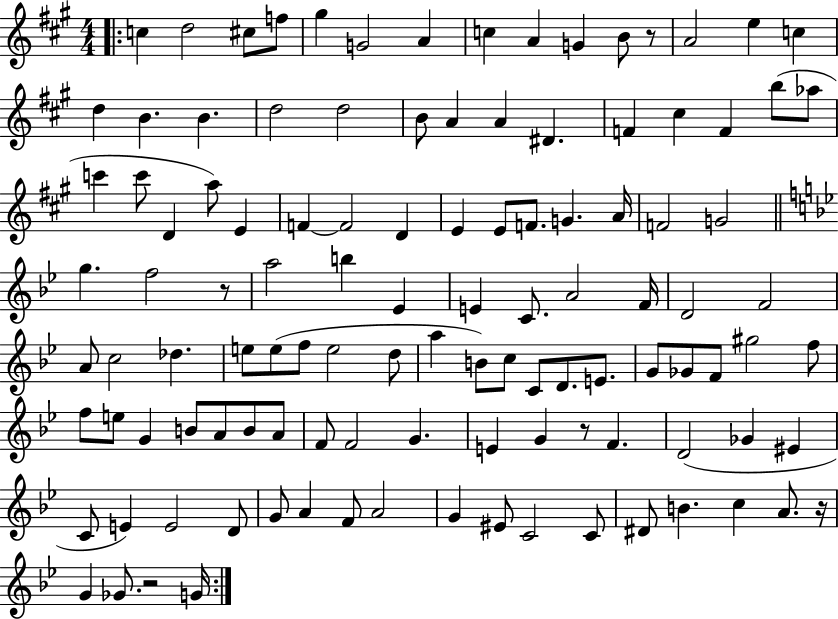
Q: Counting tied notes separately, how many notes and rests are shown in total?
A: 113